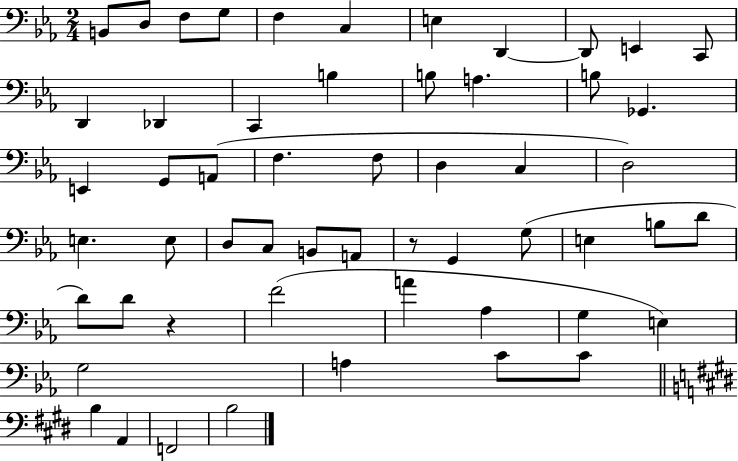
X:1
T:
M:2/4
L:1/8
K:Eb clef=bass
=B,, D, F, G, | F,2 C,2 | =E,2 D,,2- | D,, =E,,2 C,, |
D,,2 _D,,2 | C,,2 =B,2 | =B, =A,3 | =B, _G,,3 |
=E,,2 G,, (=A,, | F,3 F, | D,2 C,2 | D,4) |
=E,3 =E, | D, C, =B,, =A,, | z G,,2 (G, | =E,2 =B, D |
D) D z2 | (F4 | =A2 _A,2 | G,2 =E,2) |
G,4 | =A,2 C C ||
K:E clef=bass
B,2 A,,2 | =F,,4 | B,4 |]